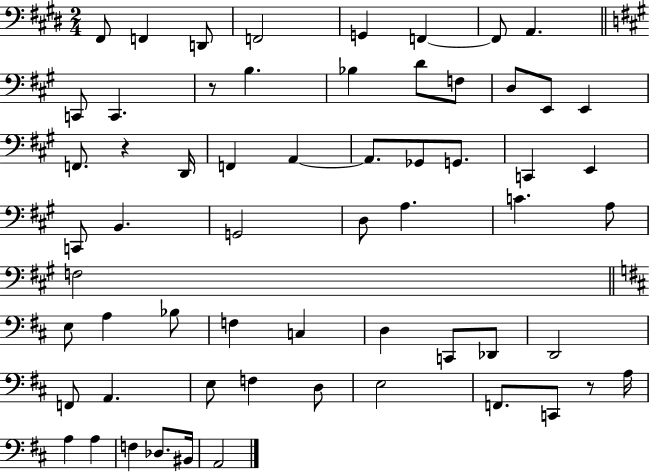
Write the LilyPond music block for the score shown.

{
  \clef bass
  \numericTimeSignature
  \time 2/4
  \key e \major
  fis,8 f,4 d,8 | f,2 | g,4 f,4~ | f,8 a,4. | \break \bar "||" \break \key a \major c,8 c,4. | r8 b4. | bes4 d'8 f8 | d8 e,8 e,4 | \break f,8. r4 d,16 | f,4 a,4~ | a,8. ges,8 g,8. | c,4 e,4 | \break c,8 b,4. | g,2 | d8 a4. | c'4. a8 | \break f2 | \bar "||" \break \key d \major e8 a4 bes8 | f4 c4 | d4 c,8 des,8 | d,2 | \break f,8 a,4. | e8 f4 d8 | e2 | f,8. c,8 r8 a16 | \break a4 a4 | f4 des8. bis,16 | a,2 | \bar "|."
}